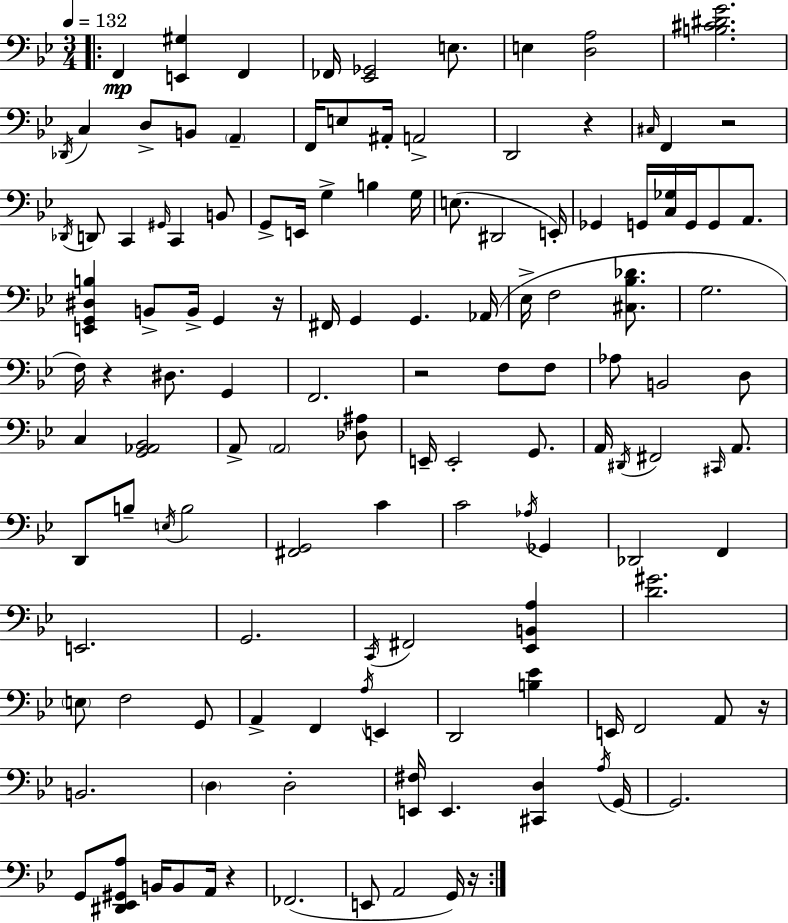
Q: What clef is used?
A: bass